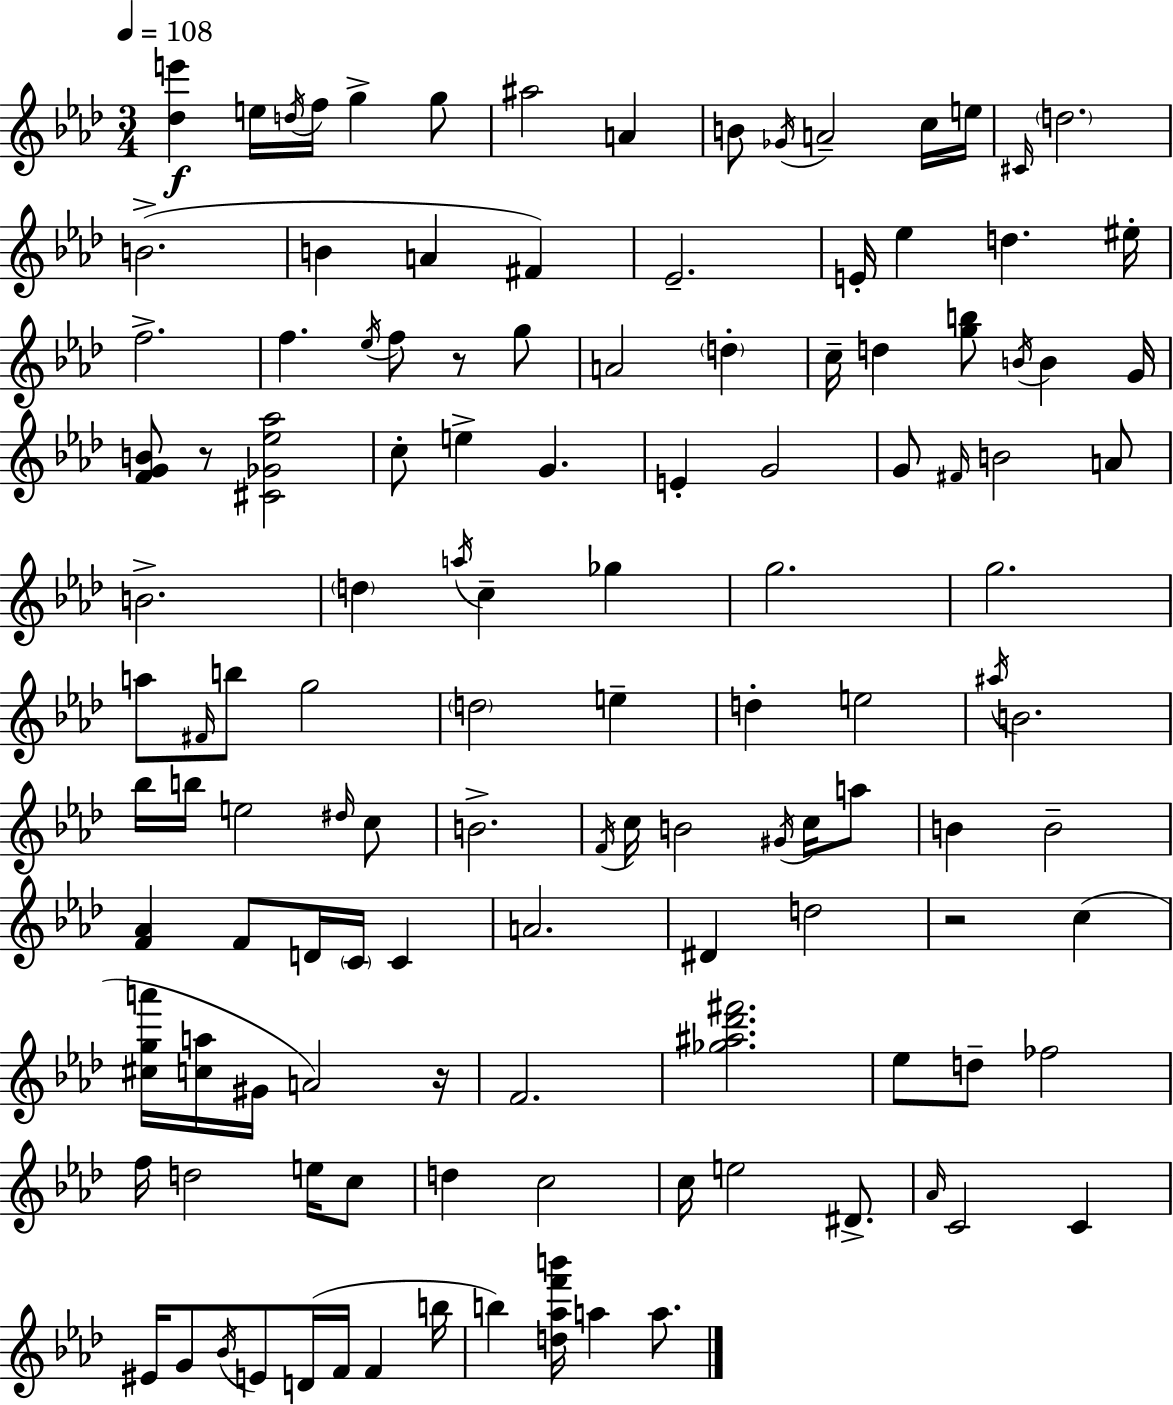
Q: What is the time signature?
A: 3/4